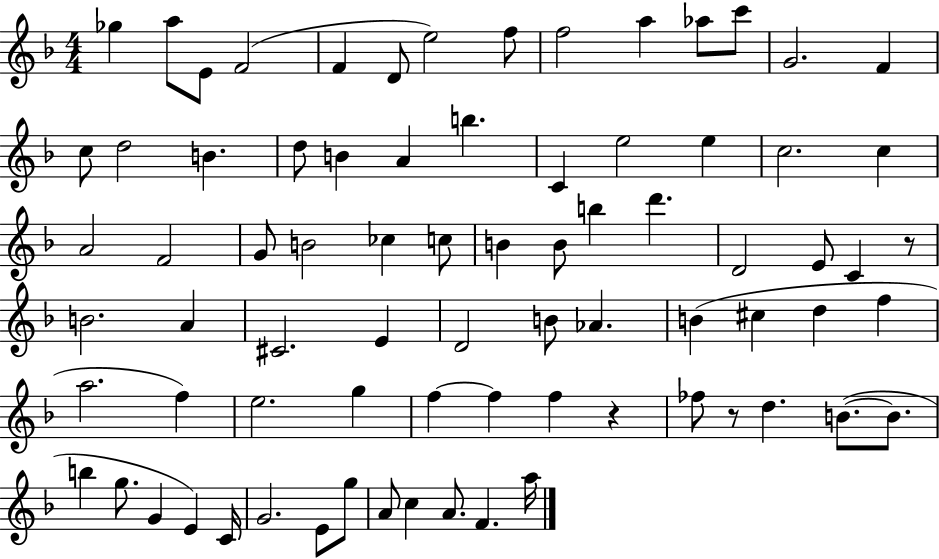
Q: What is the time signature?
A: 4/4